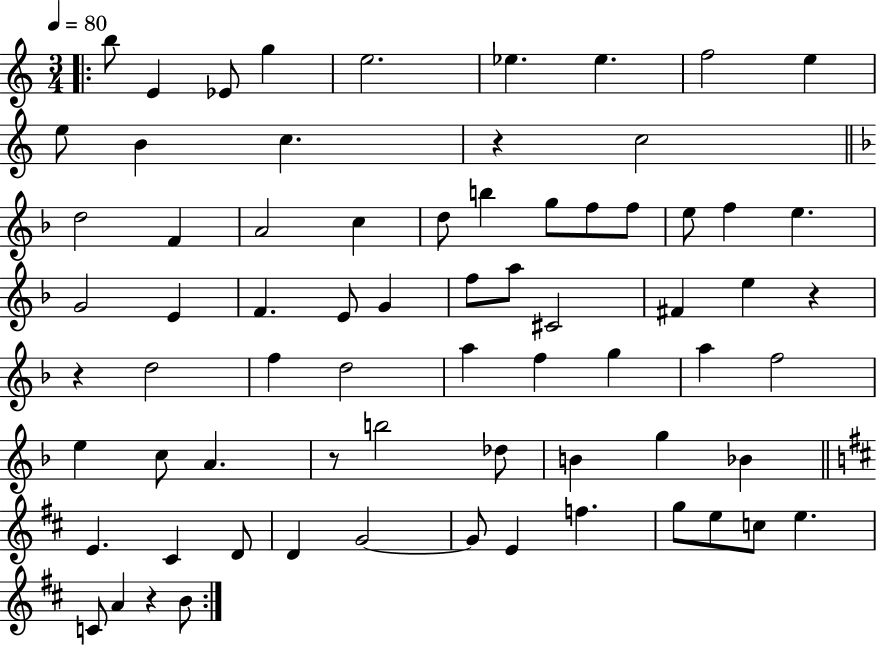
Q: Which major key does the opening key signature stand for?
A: C major